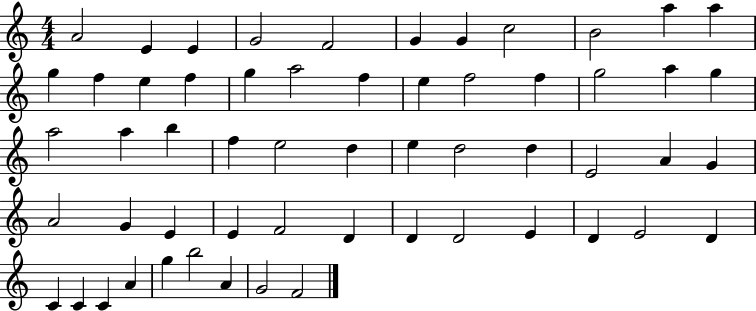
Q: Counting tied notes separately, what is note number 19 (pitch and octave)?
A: E5